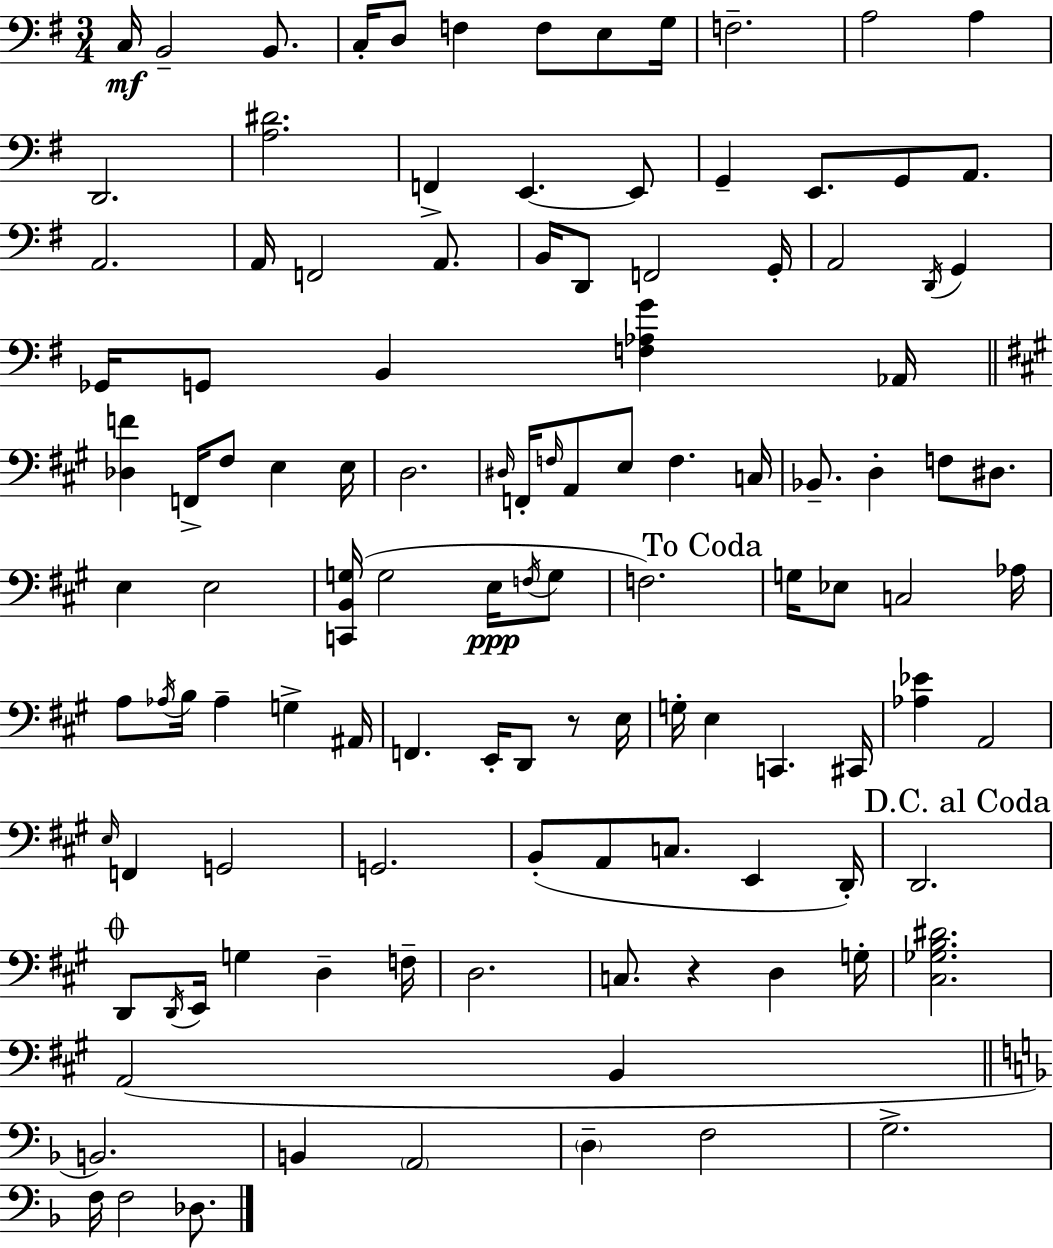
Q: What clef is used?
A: bass